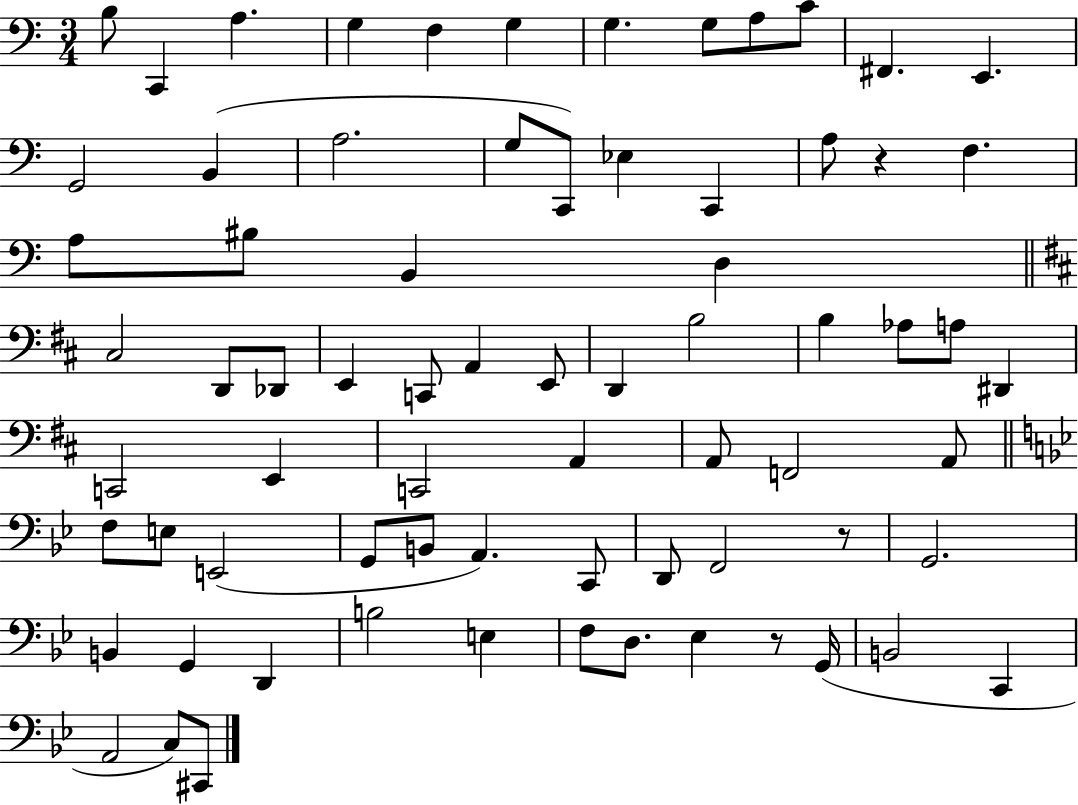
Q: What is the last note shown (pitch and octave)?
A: C#2